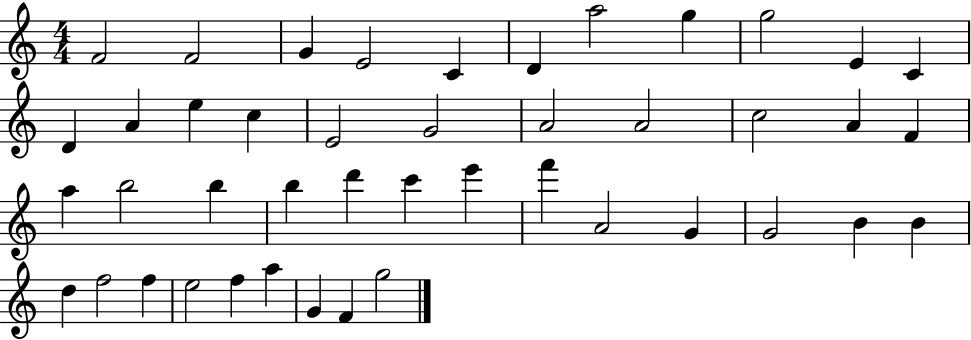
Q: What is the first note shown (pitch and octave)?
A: F4